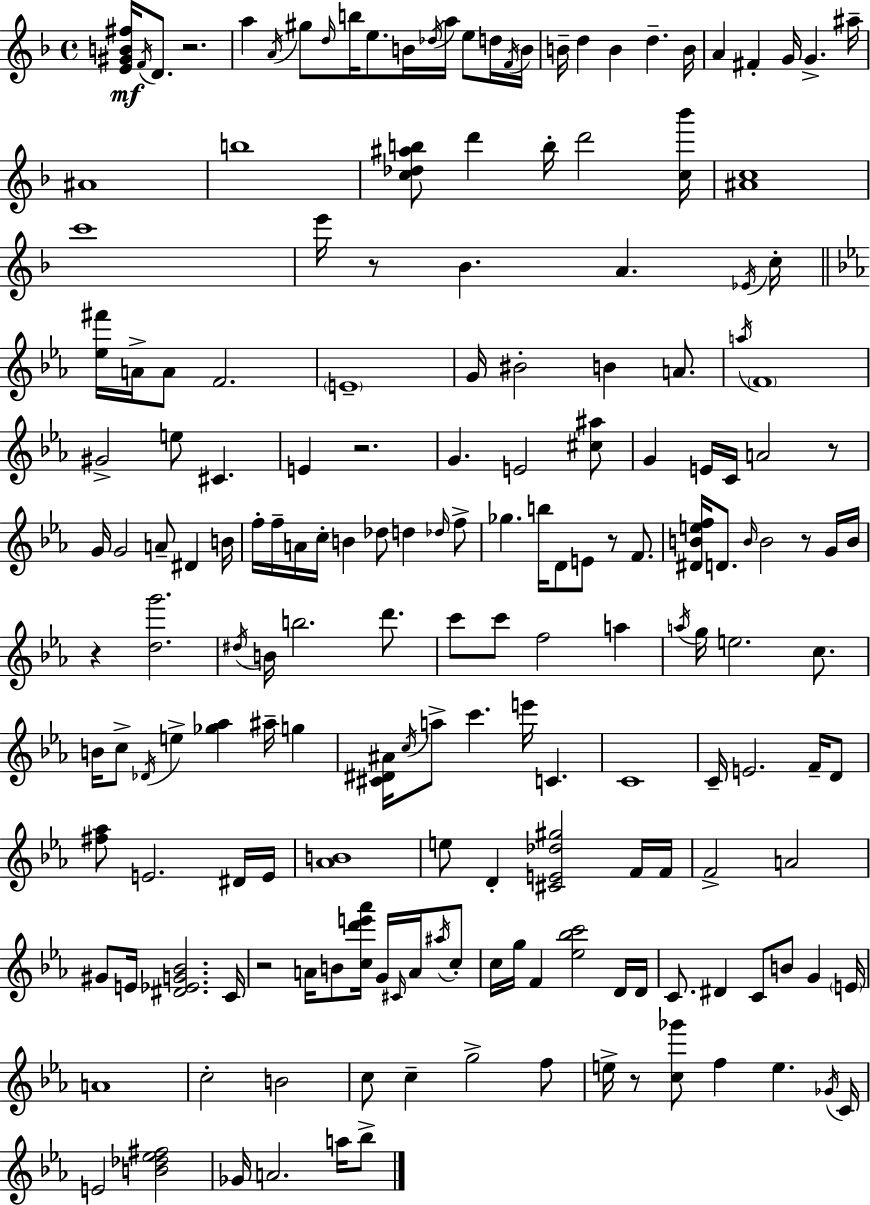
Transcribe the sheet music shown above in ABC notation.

X:1
T:
M:C
L:1/8
K:Dm
!mf![E^G=B^f]/2 {/=F/2} D3/2 z6 | a2 {/A/2} ^g {d/2} =b/2 e3/2 =B/2 {/_d/2} a/2 e =d/2 {/F/2} =B/2 | !tenuto!=B/2 d2 =B2 !tenuto!d3 =B/2 | A2 .^F2 G/2 !accent!G3 !tenuto!^a/2 |
^A8 | =b8 | [c_d^a=b] =d'2 .=b/2 =d'4 [c_b']/2 | [^Ac]8 |
c'8 | e'/2 z B3 A3 {/_E/2} .c/2 ||
K:Cm
[e^f']/2 !accent!=A/2 =A =F6 | !tenuto!=E8 | G/2 .^B4 =B2 =A3/2 | {/=a/2} F8 |
!accent!^G4 =e ^C3 | =E2 z6 | G3 =E4 [^c^a] | G2 =E/2 C/2 =A4 z |
G/2 G4 !tenuto!=A ^D2 =B/2 | .f/2 !tenuto!f/2 =A/2 .c/2 =B2 _d =d2 {_d/2} !accent!f | _g3 =b/2 D =E z F3/2 | [^D=B=ef]/2 =D3/2 {=B/2} =B4 z G/2 =B/2 |
z2 [dg']6 | {/^d/2} =B/2 =b6 =d'3/2 | c' c' f4 =a2 | {/=a/2} g/2 =e6 c3/2 |
=B/2 !accent!c {/_D/2} !accent!=e2 [_ga]2 !tenuto!^a/2 =g2 | [^C^D^A]/2 {/=c/2} !accent!=a =c'3 =e'/2 =C3 | C8 | !tenuto!C/2 =E6 !tenuto!F/2 D |
[^fa] =E6 ^D/2 =E/2 | [A=B]8 | =e .D2 [^C=E_d^g]4 F/2 F/2 | !accent!F4 =A4 |
^G =E/2 [^D_E=GB]6 C/2 | z4 =A/2 =B [cd'=e'_a']/2 G/2 {^C/2} =A/2 {/^a/2} .=c | c/2 g/2 F2 [ebc']4 D/2 D/2 | C3/2 ^D2 C =B G2 =E/2 |
=A8 | .c4 =B4 | c !tenuto!c2 !accent!g4 f | !accent!=e/2 z [c_g'] f2 =e3 {/_G/2} C/2 |
=E4 [=B_d_e^f]4 | _G/2 =A6 =a/2 !accent!b |]